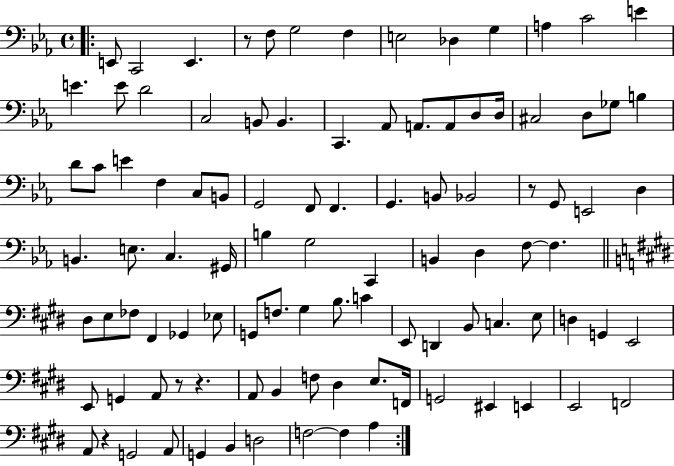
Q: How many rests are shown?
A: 5